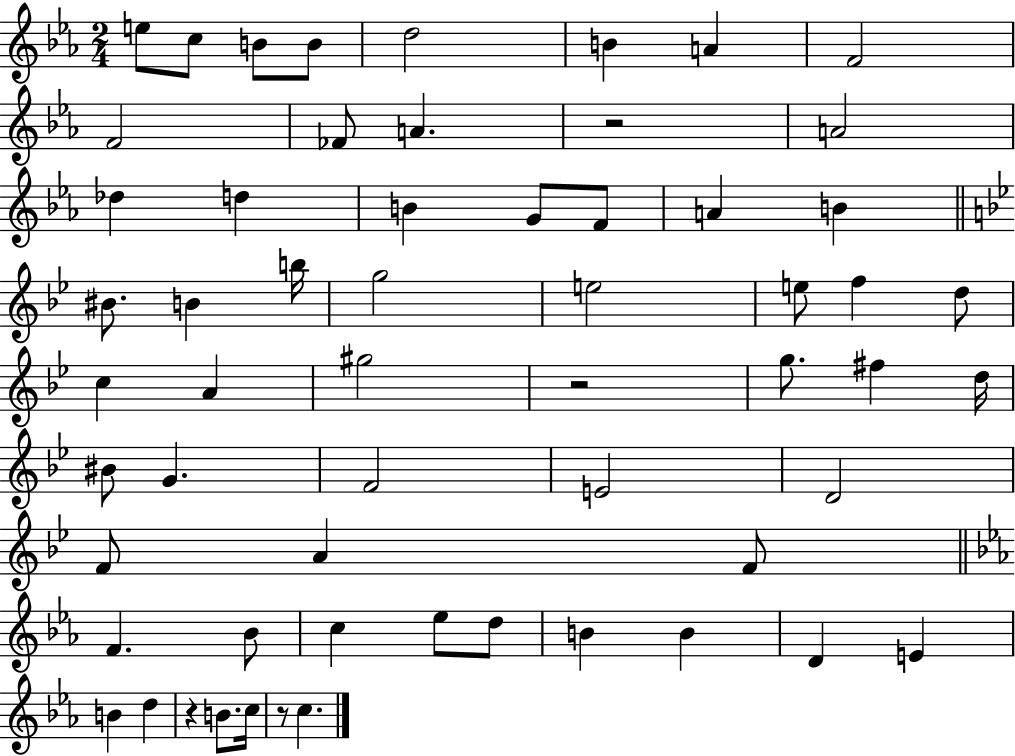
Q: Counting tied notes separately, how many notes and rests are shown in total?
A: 59